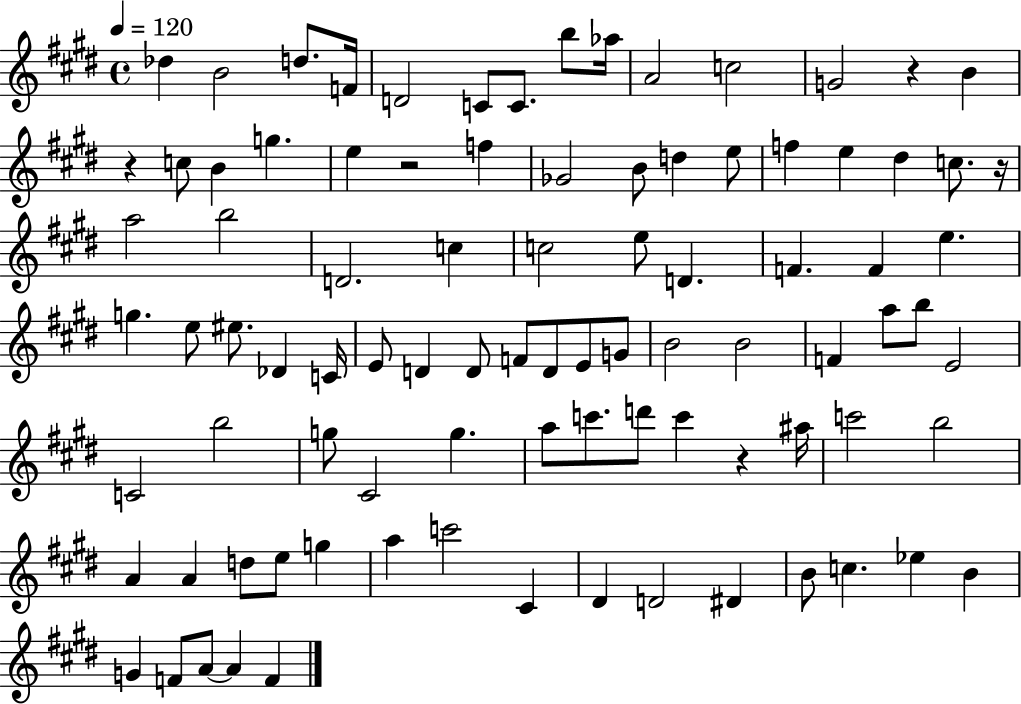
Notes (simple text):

Db5/q B4/h D5/e. F4/s D4/h C4/e C4/e. B5/e Ab5/s A4/h C5/h G4/h R/q B4/q R/q C5/e B4/q G5/q. E5/q R/h F5/q Gb4/h B4/e D5/q E5/e F5/q E5/q D#5/q C5/e. R/s A5/h B5/h D4/h. C5/q C5/h E5/e D4/q. F4/q. F4/q E5/q. G5/q. E5/e E#5/e. Db4/q C4/s E4/e D4/q D4/e F4/e D4/e E4/e G4/e B4/h B4/h F4/q A5/e B5/e E4/h C4/h B5/h G5/e C#4/h G5/q. A5/e C6/e. D6/e C6/q R/q A#5/s C6/h B5/h A4/q A4/q D5/e E5/e G5/q A5/q C6/h C#4/q D#4/q D4/h D#4/q B4/e C5/q. Eb5/q B4/q G4/q F4/e A4/e A4/q F4/q